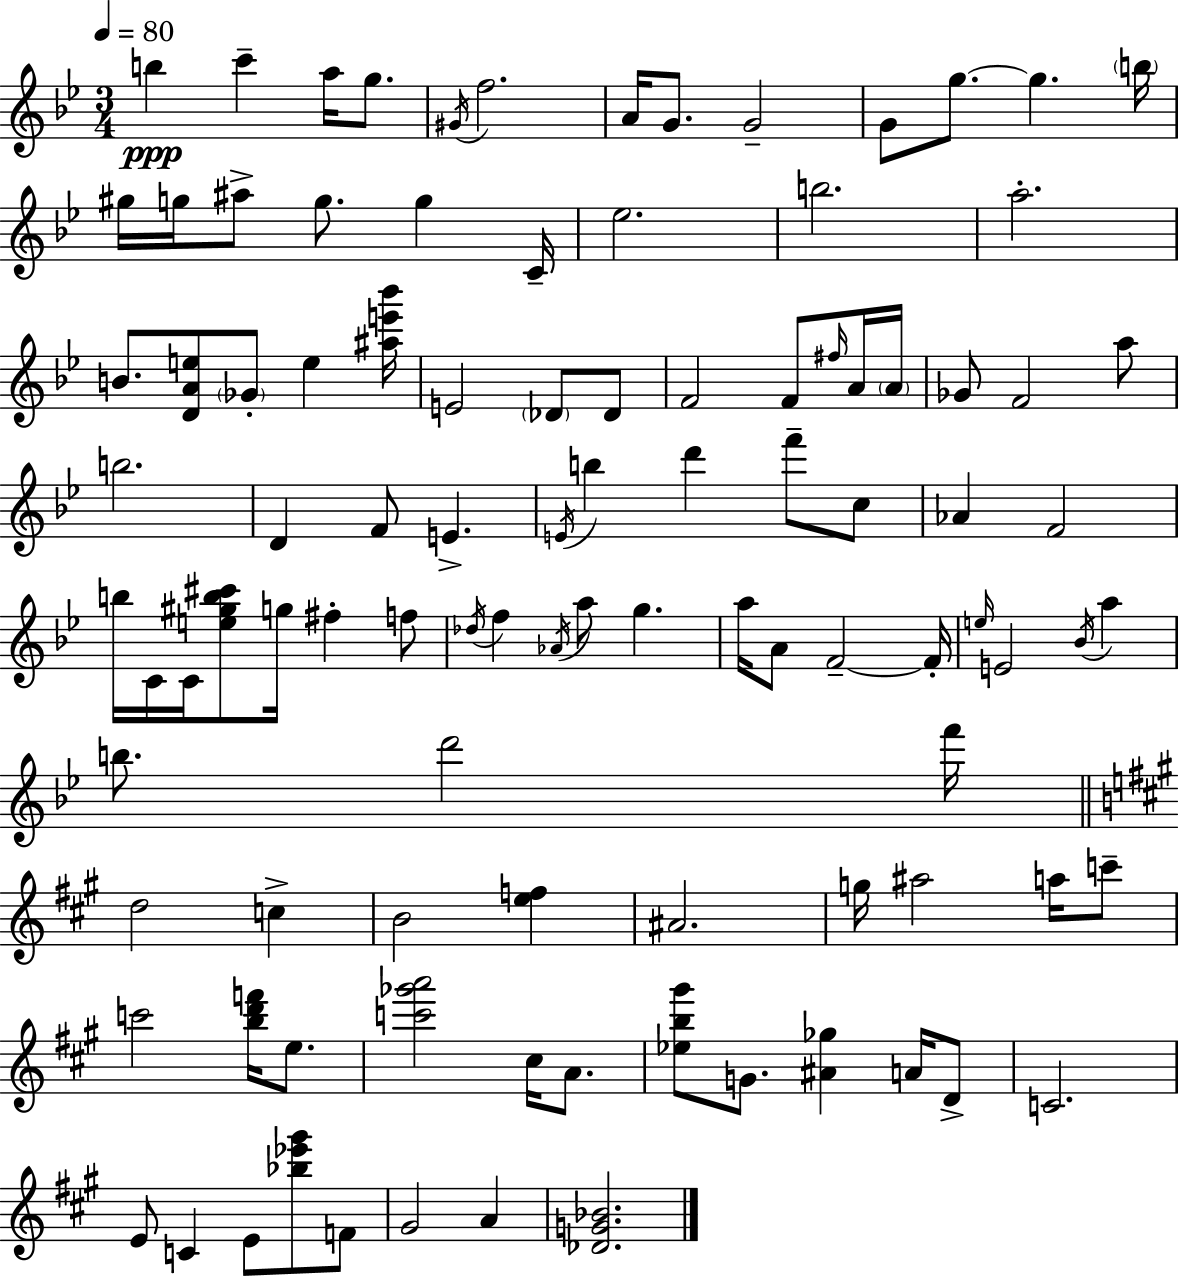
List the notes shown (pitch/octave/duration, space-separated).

B5/q C6/q A5/s G5/e. {G#4/s} F5/h. A4/s G4/e. G4/h G4/e G5/e. G5/q. B5/s G#5/s G5/s A#5/e G5/e. G5/q C4/s Eb5/h. B5/h. A5/h. B4/e. [D4,A4,E5]/e Gb4/e E5/q [A#5,E6,Bb6]/s E4/h Db4/e Db4/e F4/h F4/e {F#5/s} A4/s A4/s Gb4/e F4/h A5/e B5/h. D4/q F4/e E4/q. {E4/s} B5/q D6/q F6/e C5/e Ab4/q F4/h B5/s C4/s C4/s [E5,G#5,B5,C#6]/e G5/s F#5/q F5/e {Db5/s} F5/q {Ab4/s} A5/e G5/q. A5/s A4/e F4/h F4/s {E5/s} E4/h {Bb4/s} A5/q B5/e. D6/h F6/s D5/h C5/q B4/h [E5,F5]/q A#4/h. G5/s A#5/h A5/s C6/e C6/h [B5,D6,F6]/s E5/e. [C6,Gb6,A6]/h C#5/s A4/e. [Eb5,B5,G#6]/e G4/e. [A#4,Gb5]/q A4/s D4/e C4/h. E4/e C4/q E4/e [Bb5,Eb6,G#6]/e F4/e G#4/h A4/q [Db4,G4,Bb4]/h.